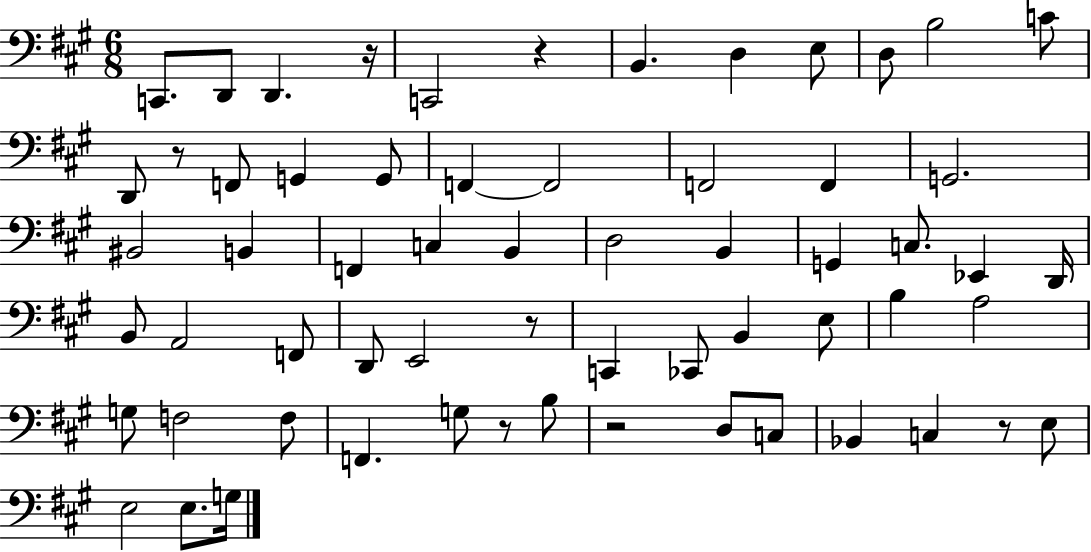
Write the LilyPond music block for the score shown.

{
  \clef bass
  \numericTimeSignature
  \time 6/8
  \key a \major
  c,8. d,8 d,4. r16 | c,2 r4 | b,4. d4 e8 | d8 b2 c'8 | \break d,8 r8 f,8 g,4 g,8 | f,4~ f,2 | f,2 f,4 | g,2. | \break bis,2 b,4 | f,4 c4 b,4 | d2 b,4 | g,4 c8. ees,4 d,16 | \break b,8 a,2 f,8 | d,8 e,2 r8 | c,4 ces,8 b,4 e8 | b4 a2 | \break g8 f2 f8 | f,4. g8 r8 b8 | r2 d8 c8 | bes,4 c4 r8 e8 | \break e2 e8. g16 | \bar "|."
}